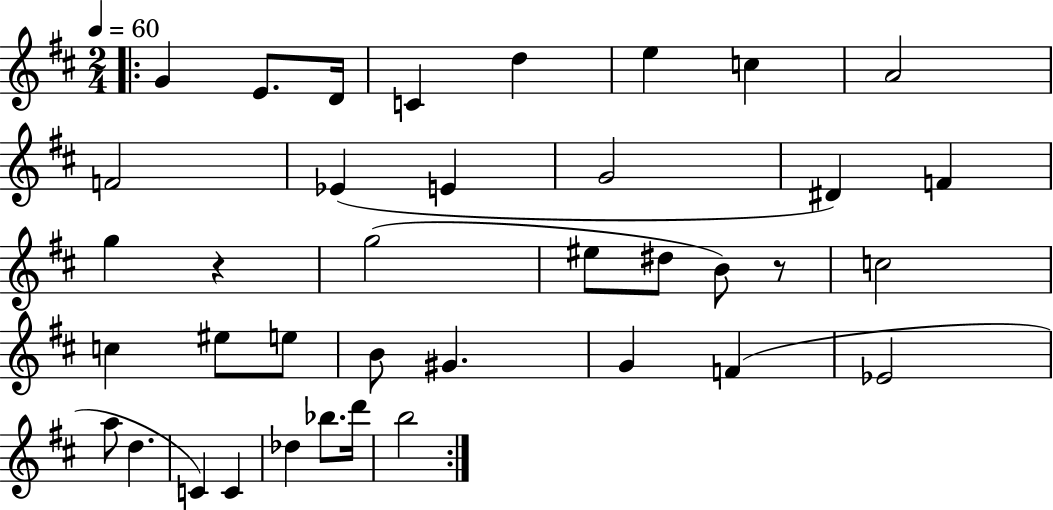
{
  \clef treble
  \numericTimeSignature
  \time 2/4
  \key d \major
  \tempo 4 = 60
  \repeat volta 2 { \bar ".|:" g'4 e'8. d'16 | c'4 d''4 | e''4 c''4 | a'2 | \break f'2 | ees'4( e'4 | g'2 | dis'4) f'4 | \break g''4 r4 | g''2( | eis''8 dis''8 b'8) r8 | c''2 | \break c''4 eis''8 e''8 | b'8 gis'4. | g'4 f'4( | ees'2 | \break a''8 d''4. | c'4) c'4 | des''4 bes''8. d'''16 | b''2 | \break }
}